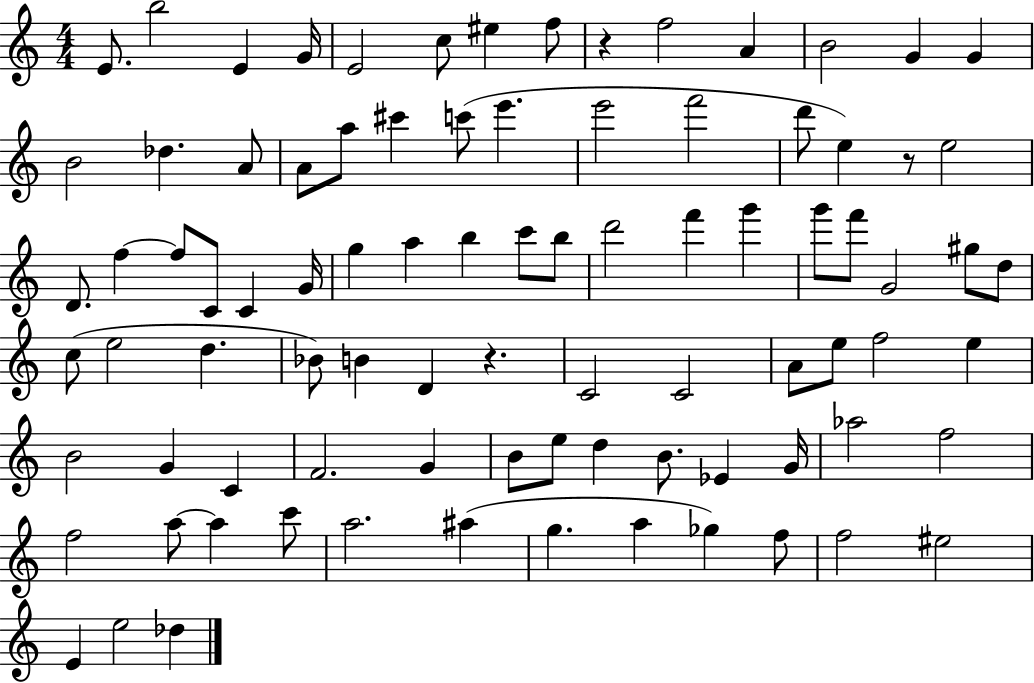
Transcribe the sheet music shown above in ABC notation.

X:1
T:
M:4/4
L:1/8
K:C
E3/2 b4 E2 G/2 | E4 c ^e2 f | z2 f4 A2 | B4 G2 G2 |
B4 _d3 A | A a ^c'2 (=c' e'3 | e'4 f'4 | d' e2) z e4 |
D3/2 f2- f C C2 G/2 | g2 a2 b2 c' b | d'4 f'2 g'2 | g' f' G4 ^g d |
(c e4 d3 | _B) =B2 D2 z3 | C4 C4 | A e f4 e2 |
B4 G2 C2 | F6 G2 | B e d2 B3/2 _E2 G/2 | _a4 f4 |
f4 a- a2 c' | a6 (^a2 | g3 a2 _g2) f | f4 ^e4 |
E2 e4 _d2 |]